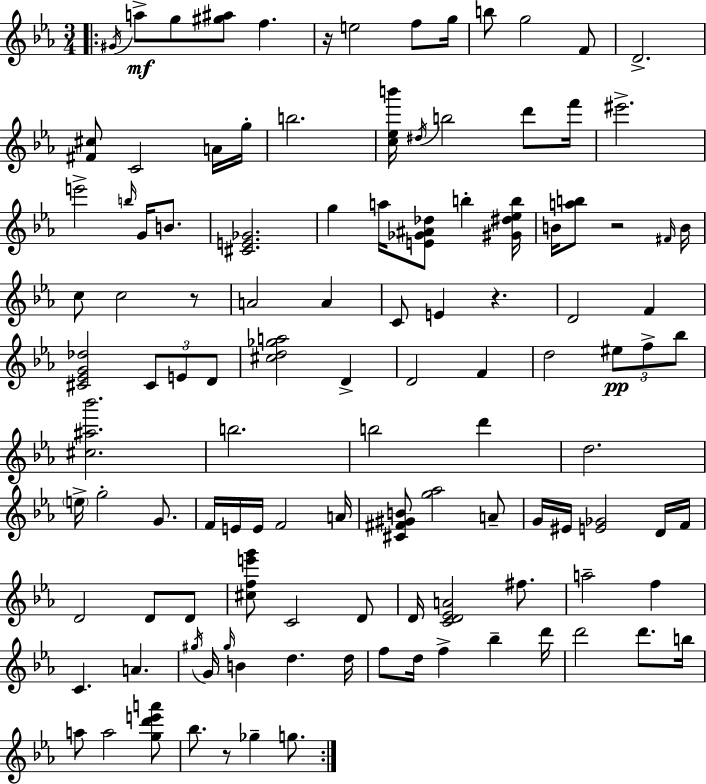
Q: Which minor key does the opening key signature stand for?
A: C minor